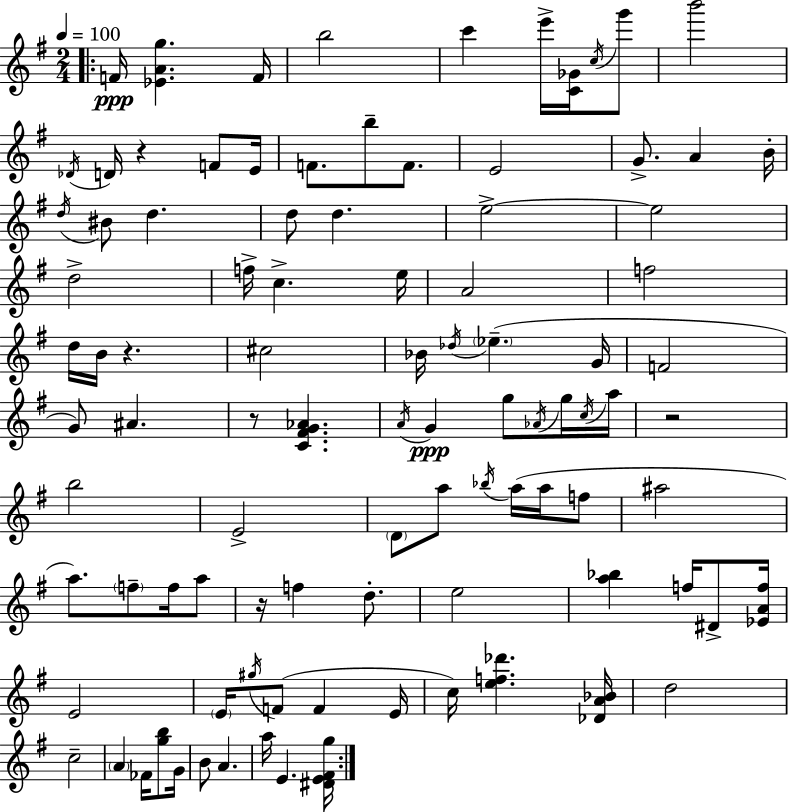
F4/s [Eb4,A4,G5]/q. F4/s B5/h C6/q E6/s [C4,Gb4]/s {C5/s} G6/e B6/h {Db4/s} D4/s R/q F4/e E4/s F4/e. B5/e F4/e. E4/h G4/e. A4/q B4/s {D5/s} B#4/e D5/q. D5/e D5/q. E5/h E5/h D5/h F5/s C5/q. E5/s A4/h F5/h D5/s B4/s R/q. C#5/h Bb4/s {Db5/s} Eb5/q. G4/s F4/h G4/e A#4/q. R/e [C4,F#4,G4,Ab4]/q. {A4/s} G4/q G5/e {Ab4/s} G5/s {C5/s} A5/s R/h B5/h E4/h D4/e A5/e {Bb5/s} A5/s A5/s F5/e A#5/h A5/e. F5/e F5/s A5/e R/s F5/q D5/e. E5/h [A5,Bb5]/q F5/s D#4/e [Eb4,A4,F5]/s E4/h E4/s {G#5/s} F4/e F4/q E4/s C5/s [E5,F5,Db6]/q. [Db4,A4,Bb4]/s D5/h C5/h A4/q Fb4/s [G5,B5]/e G4/s B4/e A4/q. A5/s E4/q. [D#4,E4,F#4,G5]/s